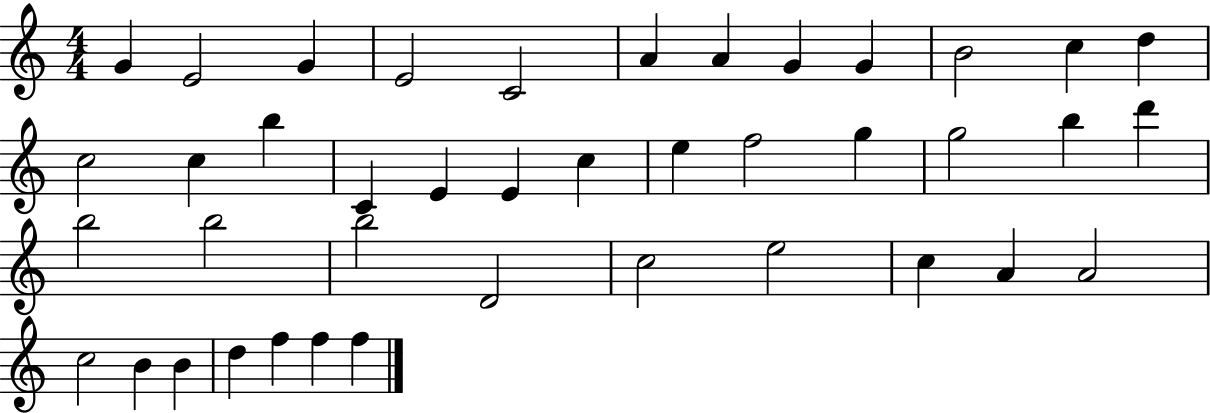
G4/q E4/h G4/q E4/h C4/h A4/q A4/q G4/q G4/q B4/h C5/q D5/q C5/h C5/q B5/q C4/q E4/q E4/q C5/q E5/q F5/h G5/q G5/h B5/q D6/q B5/h B5/h B5/h D4/h C5/h E5/h C5/q A4/q A4/h C5/h B4/q B4/q D5/q F5/q F5/q F5/q